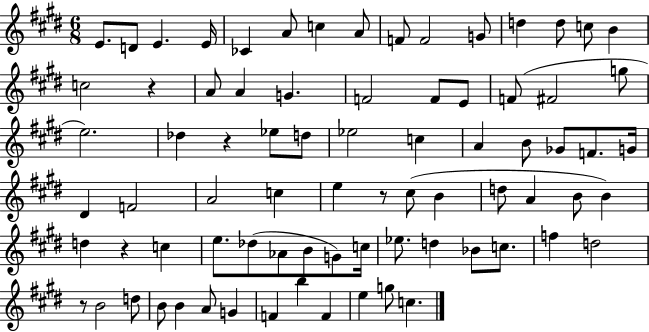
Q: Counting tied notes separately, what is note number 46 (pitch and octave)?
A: B4